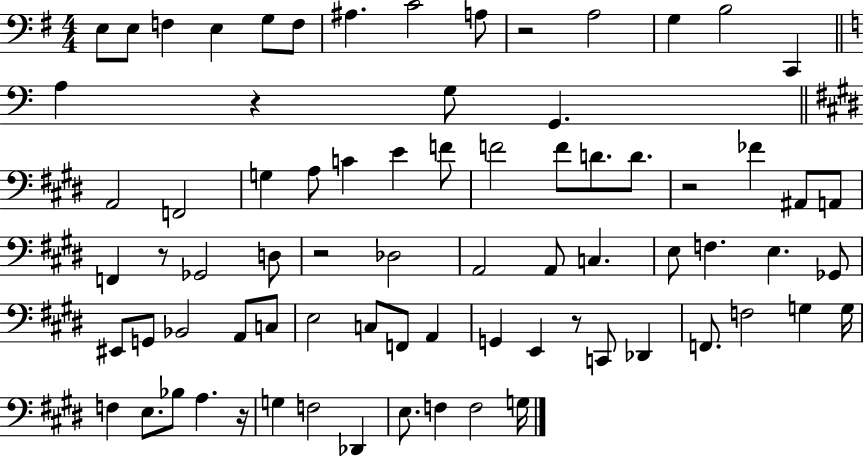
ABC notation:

X:1
T:
M:4/4
L:1/8
K:G clef=bass
E, E, =F,2 E,2 G, =F, | ^A,3 C4 =A, | z4 A,4 | G,2 B,4 C,,2 ||
K:C clef=bass
A,2 z2 G, G,,3 ||
K:E clef=bass
A,,4 =F,,4 | =G,2 A, =C2 E2 =F | =F4 =F =D3/2 =D3/2 | z4 _F2 ^A,, =A,, |
=F,,2 z _G,,4 =D, | z4 _D,4 | A,,4 A,, =C,3 | E, =F,3 E,3 _G,, |
^E,, =G,, _B,,4 A,, =C, | E,4 =C, =F,, A,,2 | =G,,2 E,,2 z =C,, _D,,2 | =F,,3/2 =F,4 =G,2 =G,/2 |
=F,2 E,3/2 _B, A,3 z/2 | =G,2 =F,4 _D,,2 | E,3/2 =F,2 =F,4 =G,/2 |]